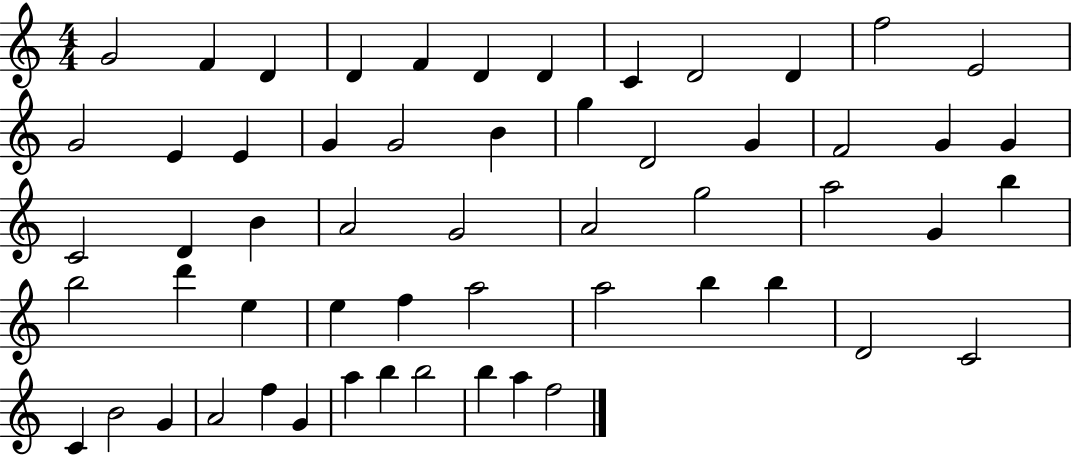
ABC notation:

X:1
T:
M:4/4
L:1/8
K:C
G4 F2 D2 | D2 F2 D2 D2 | C2 D4 D2 | f4 E4 |
G4 E2 E2 | G2 G4 B2 | g2 D4 G2 | F4 G2 G2 |
C4 D2 B2 | A4 G4 | A4 g4 | a4 G2 b2 |
b4 d'2 e2 | e2 f2 a4 | a4 b2 b2 | D4 C4 |
C2 B4 G2 | A4 f2 G2 | a2 b2 b4 | b2 a2 f4 |]